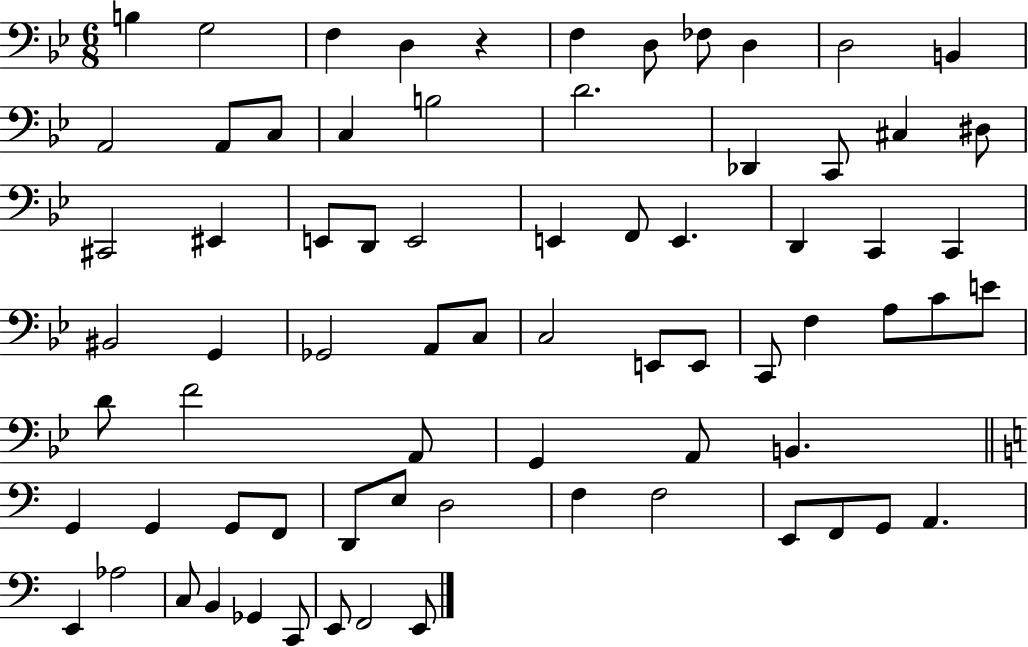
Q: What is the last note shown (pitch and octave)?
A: E2